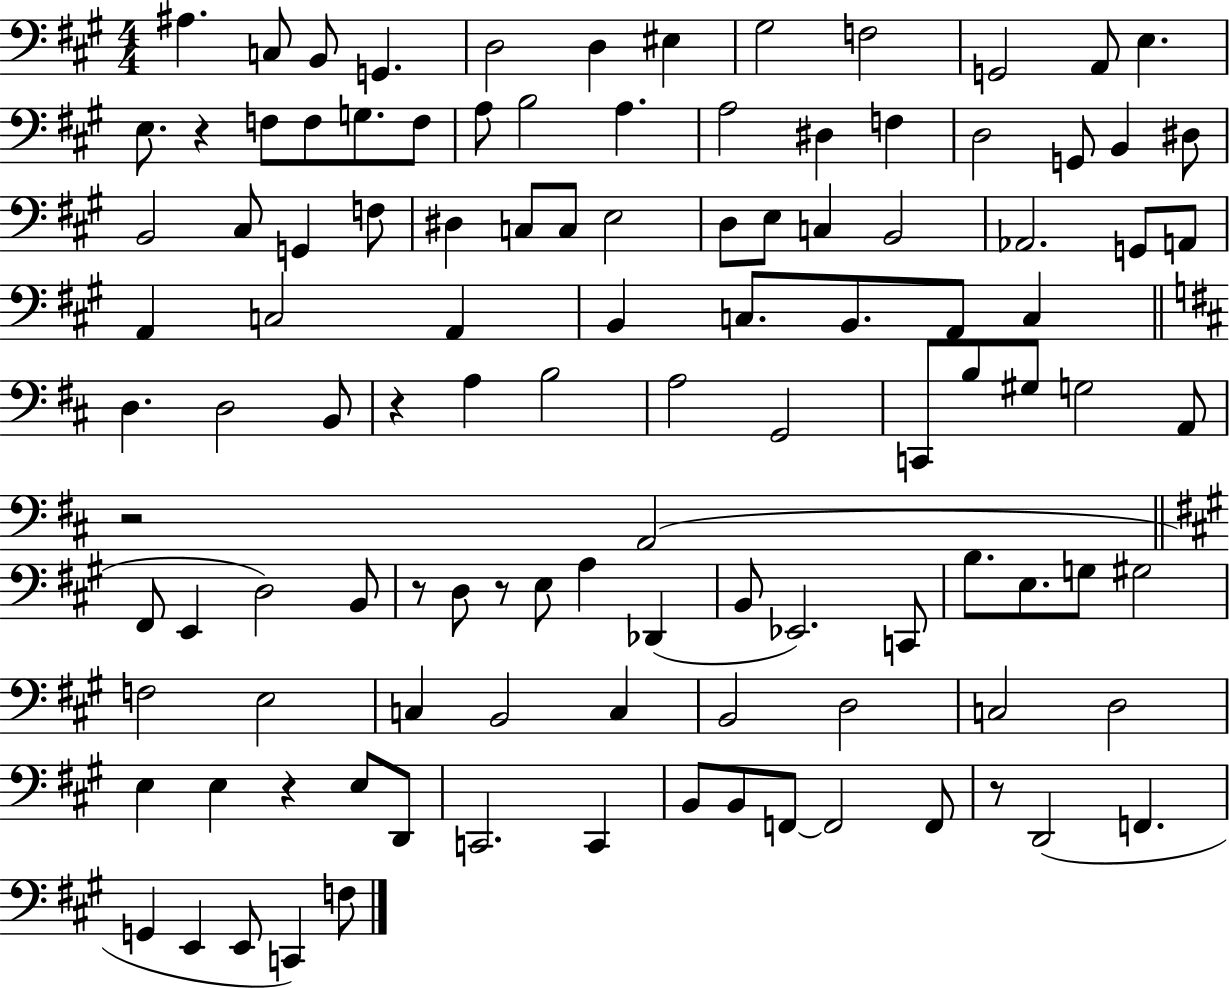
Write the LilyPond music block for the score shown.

{
  \clef bass
  \numericTimeSignature
  \time 4/4
  \key a \major
  ais4. c8 b,8 g,4. | d2 d4 eis4 | gis2 f2 | g,2 a,8 e4. | \break e8. r4 f8 f8 g8. f8 | a8 b2 a4. | a2 dis4 f4 | d2 g,8 b,4 dis8 | \break b,2 cis8 g,4 f8 | dis4 c8 c8 e2 | d8 e8 c4 b,2 | aes,2. g,8 a,8 | \break a,4 c2 a,4 | b,4 c8. b,8. a,8 c4 | \bar "||" \break \key d \major d4. d2 b,8 | r4 a4 b2 | a2 g,2 | c,8 b8 gis8 g2 a,8 | \break r2 a,2( | \bar "||" \break \key a \major fis,8 e,4 d2) b,8 | r8 d8 r8 e8 a4 des,4( | b,8 ees,2.) c,8 | b8. e8. g8 gis2 | \break f2 e2 | c4 b,2 c4 | b,2 d2 | c2 d2 | \break e4 e4 r4 e8 d,8 | c,2. c,4 | b,8 b,8 f,8~ f,2 f,8 | r8 d,2( f,4. | \break g,4 e,4 e,8 c,4) f8 | \bar "|."
}